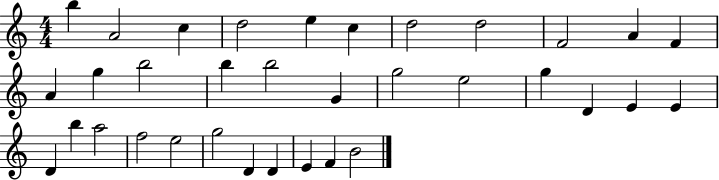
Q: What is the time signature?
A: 4/4